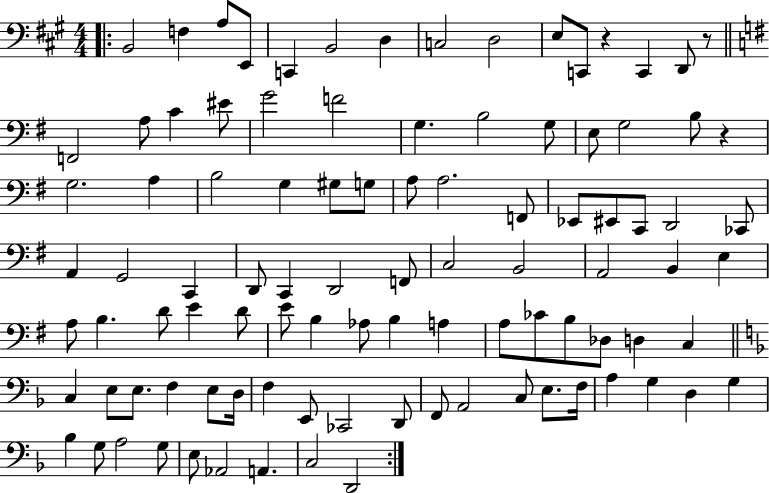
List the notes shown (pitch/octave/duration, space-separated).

B2/h F3/q A3/e E2/e C2/q B2/h D3/q C3/h D3/h E3/e C2/e R/q C2/q D2/e R/e F2/h A3/e C4/q E#4/e G4/h F4/h G3/q. B3/h G3/e E3/e G3/h B3/e R/q G3/h. A3/q B3/h G3/q G#3/e G3/e A3/e A3/h. F2/e Eb2/e E#2/e C2/e D2/h Cb2/e A2/q G2/h C2/q D2/e C2/q D2/h F2/e C3/h B2/h A2/h B2/q E3/q A3/e B3/q. D4/e E4/q D4/e E4/e B3/q Ab3/e B3/q A3/q A3/e Cb4/e B3/e Db3/e D3/q C3/q C3/q E3/e E3/e. F3/q E3/e D3/s F3/q E2/e Cb2/h D2/e F2/e A2/h C3/e E3/e. F3/s A3/q G3/q D3/q G3/q Bb3/q G3/e A3/h G3/e E3/e Ab2/h A2/q. C3/h D2/h